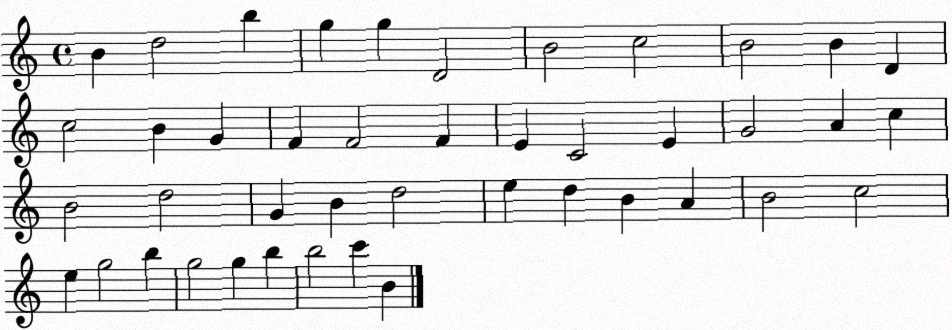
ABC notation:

X:1
T:
M:C
L:1/8
K:C
B2 d4 b2 | g2 g2 D4 | B4 c4 | B4 B2 D2 |
c4 B2 G2 | F2 F4 F2 | E2 C4 E2 | G4 A2 c2 |
B4 d4 | G2 B2 d4 | e2 d2 B2 A2 | B4 c4 |
e2 g4 b2 | g4 g2 b2 | b4 c'2 B2 |]